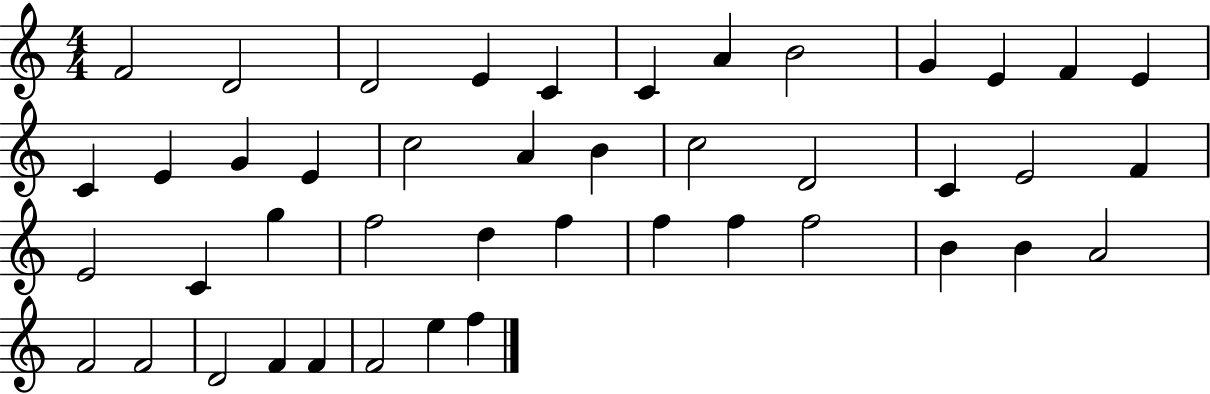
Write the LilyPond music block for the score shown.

{
  \clef treble
  \numericTimeSignature
  \time 4/4
  \key c \major
  f'2 d'2 | d'2 e'4 c'4 | c'4 a'4 b'2 | g'4 e'4 f'4 e'4 | \break c'4 e'4 g'4 e'4 | c''2 a'4 b'4 | c''2 d'2 | c'4 e'2 f'4 | \break e'2 c'4 g''4 | f''2 d''4 f''4 | f''4 f''4 f''2 | b'4 b'4 a'2 | \break f'2 f'2 | d'2 f'4 f'4 | f'2 e''4 f''4 | \bar "|."
}